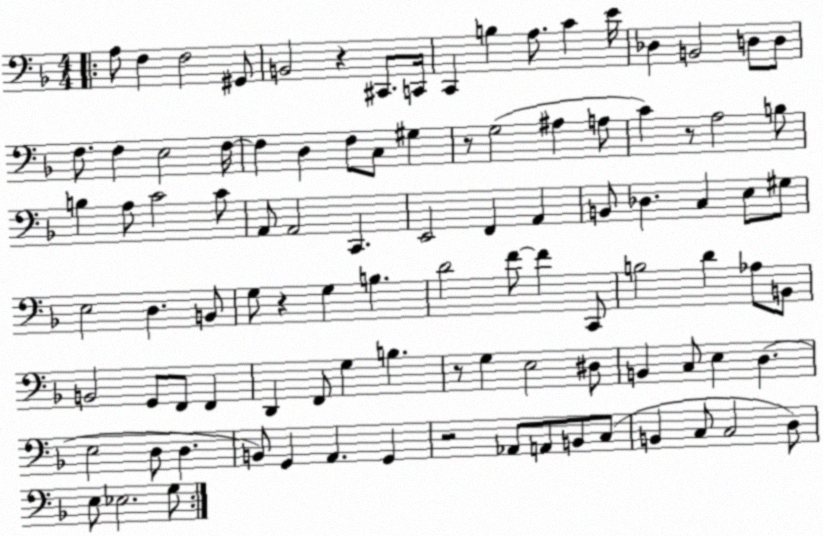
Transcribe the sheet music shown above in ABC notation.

X:1
T:
M:4/4
L:1/8
K:F clef=bass
|: A, F,2 F,4 ^G,, | =B,,4 z2 ^C,,3/2 =C,,/2 | C,,2 =B,2 A,3/2 C2 E/2 | _D,2 =B,,4 =D, =D, |
F,3/2 F,2 E,4 F,/2- | F,2 D,2 F, C, ^G,2 | z (G,4 ^A,2 =A, | C2) z A,4 =B, |
=B,2 A, C4 C | A,, A,,4 C,,3 | E,,4 F,,2 A,,2 | =B,, _D,3 C,2 E, ^G, |
E,4 D,3 =B,, | G, z2 G,2 =B,3 | D4 F- F2 C,, | =B,4 D2 _A, =B,, |
=B,,4 G,, F,, F,,2 | D,,2 F,, G,2 =B,3 | z G,2 E,4 ^D, | =B,,2 C, E,2 (D,3 |
E,4 D, D,3 | =B,,) G,,2 A,,3 G,,2 | z4 _A,, =A,, =B,, (C, | =B,,2 C, C,4 D,) |
E, _E,6 G, :|